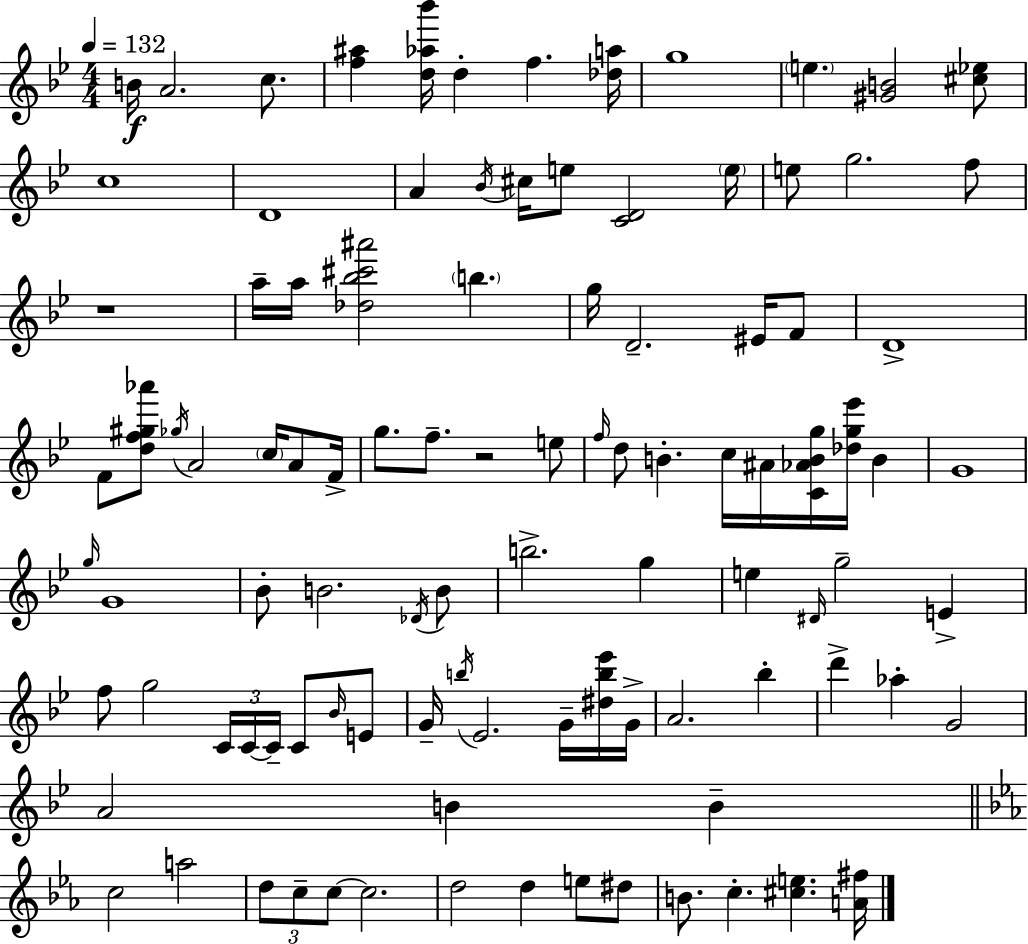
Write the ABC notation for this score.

X:1
T:
M:4/4
L:1/8
Q:1/4=132
K:Bb
!f!=B/2 A6 c3/2 | [f^a]2 [d_ab']/2 .d2 f3 [_d=a]/2 | g8 | =e3 [^G=B]4 [^c_e] |
c8 | D8 | A2 {/B/2} ^c/2 =e [=CD]4 =e/2 | =e g6 f |
z8 | !tenuto!a/2 a/2 [_db^c'^a']4 =b3 | g/2 !tenuto!D6 ^E/2 F | !accent!D8 |
F [df^g_a'] {/_g/2} =A4 c/2 =A !accent!F/2 | g3/2 !tenuto!f3/2 z4 =e | {f/2} d .=B3 c/2 ^A/2 [C_A=Bg]/2 [_dge']/2 =B2 | G8 |
{g/2} G8 | .B =B6 {/_D/2} =B | !accent!=b6 g2 | =e2 {^D/2} !tenuto!g4 !accent!=E2 |
f g4 (3C/2 C/2- !tenuto!C/2 C {B/2} =E | !tenuto!G/2 {/=b/2} E6 !tenuto!G/2 [^d=be']/2 !accent!G/2 | A6 .b2 | !accent!d'2 ._a2 G4 |
A4 =B2 !tenuto!=B2 ||
K:Eb
c4 =a4 | (3d !tenuto!c c- c6 | d4 d2 =e ^d | =B3/2 .c3 [^c=e]3 [=A^f]/2 |]